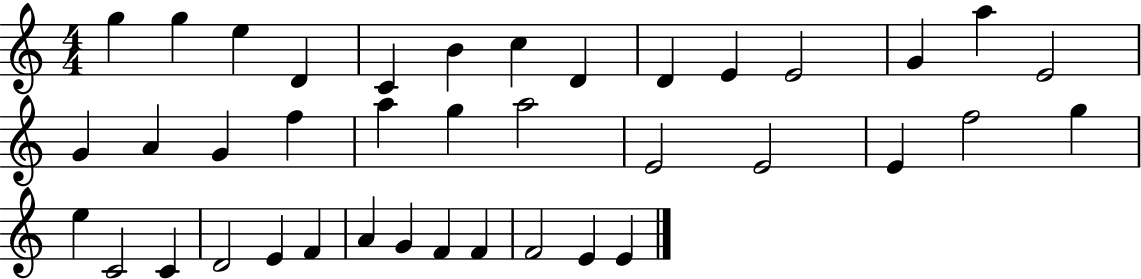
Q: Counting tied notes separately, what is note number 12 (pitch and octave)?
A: G4